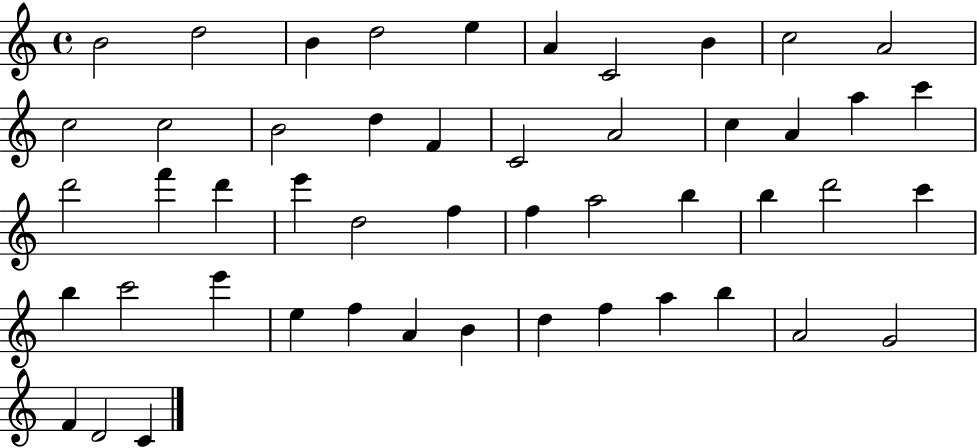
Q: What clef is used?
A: treble